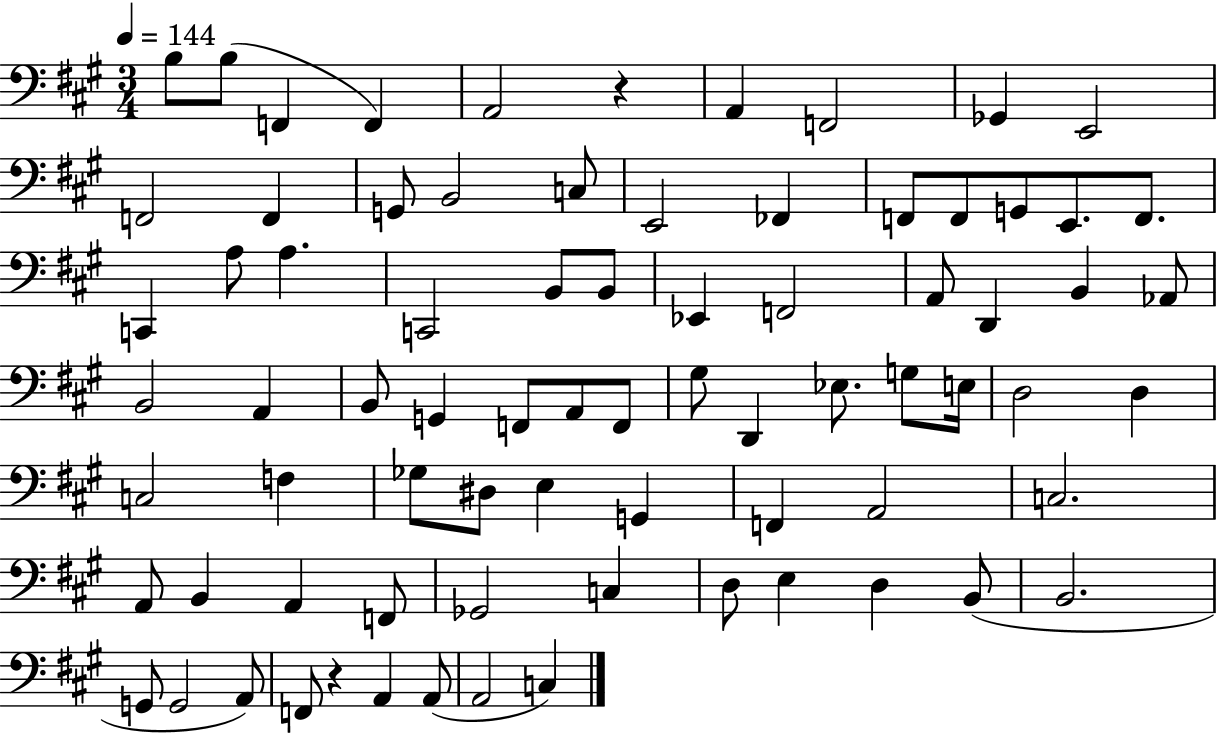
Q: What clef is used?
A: bass